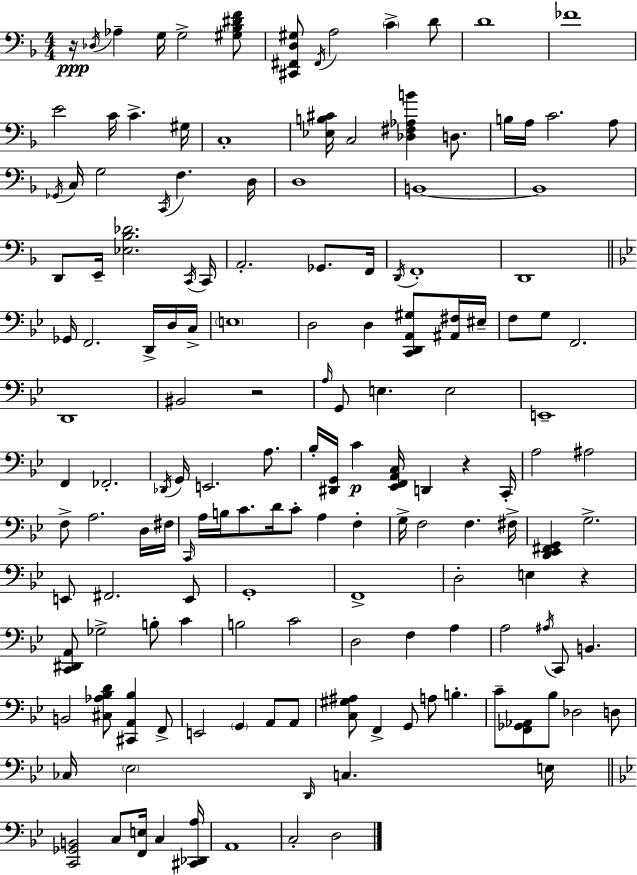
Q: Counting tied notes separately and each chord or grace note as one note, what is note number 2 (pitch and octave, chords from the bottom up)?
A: Ab3